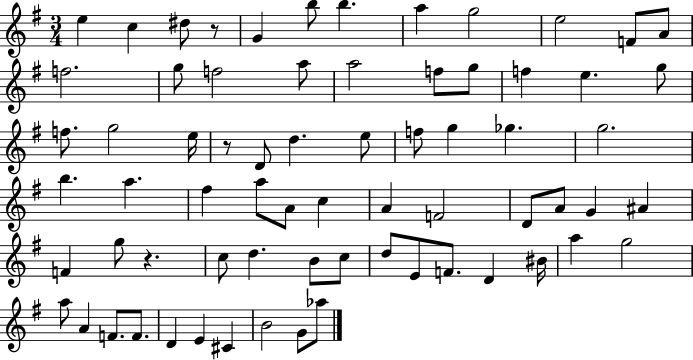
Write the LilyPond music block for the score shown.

{
  \clef treble
  \numericTimeSignature
  \time 3/4
  \key g \major
  e''4 c''4 dis''8 r8 | g'4 b''8 b''4. | a''4 g''2 | e''2 f'8 a'8 | \break f''2. | g''8 f''2 a''8 | a''2 f''8 g''8 | f''4 e''4. g''8 | \break f''8. g''2 e''16 | r8 d'8 d''4. e''8 | f''8 g''4 ges''4. | g''2. | \break b''4. a''4. | fis''4 a''8 a'8 c''4 | a'4 f'2 | d'8 a'8 g'4 ais'4 | \break f'4 g''8 r4. | c''8 d''4. b'8 c''8 | d''8 e'8 f'8. d'4 bis'16 | a''4 g''2 | \break a''8 a'4 f'8. f'8. | d'4 e'4 cis'4 | b'2 g'8 aes''8 | \bar "|."
}